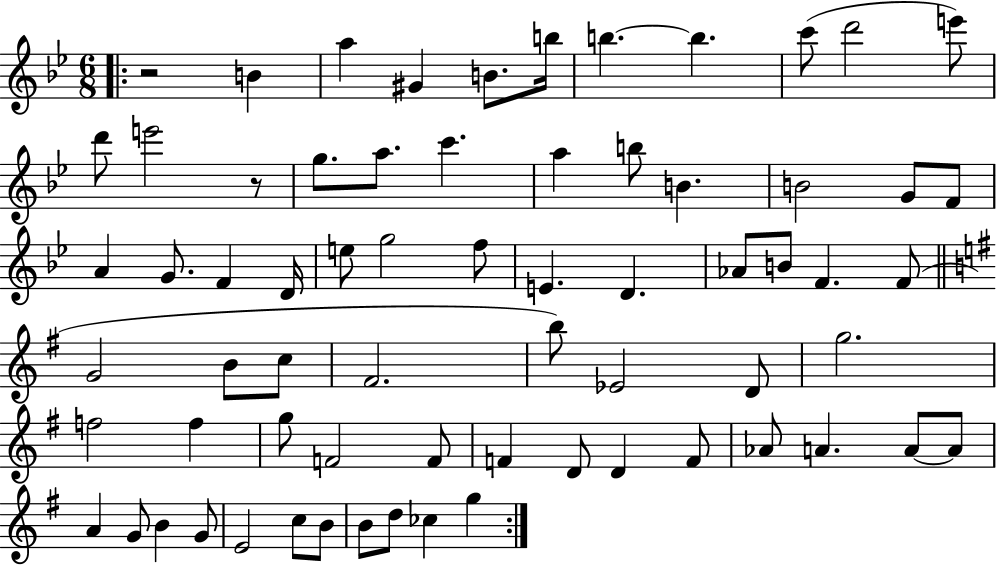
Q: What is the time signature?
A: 6/8